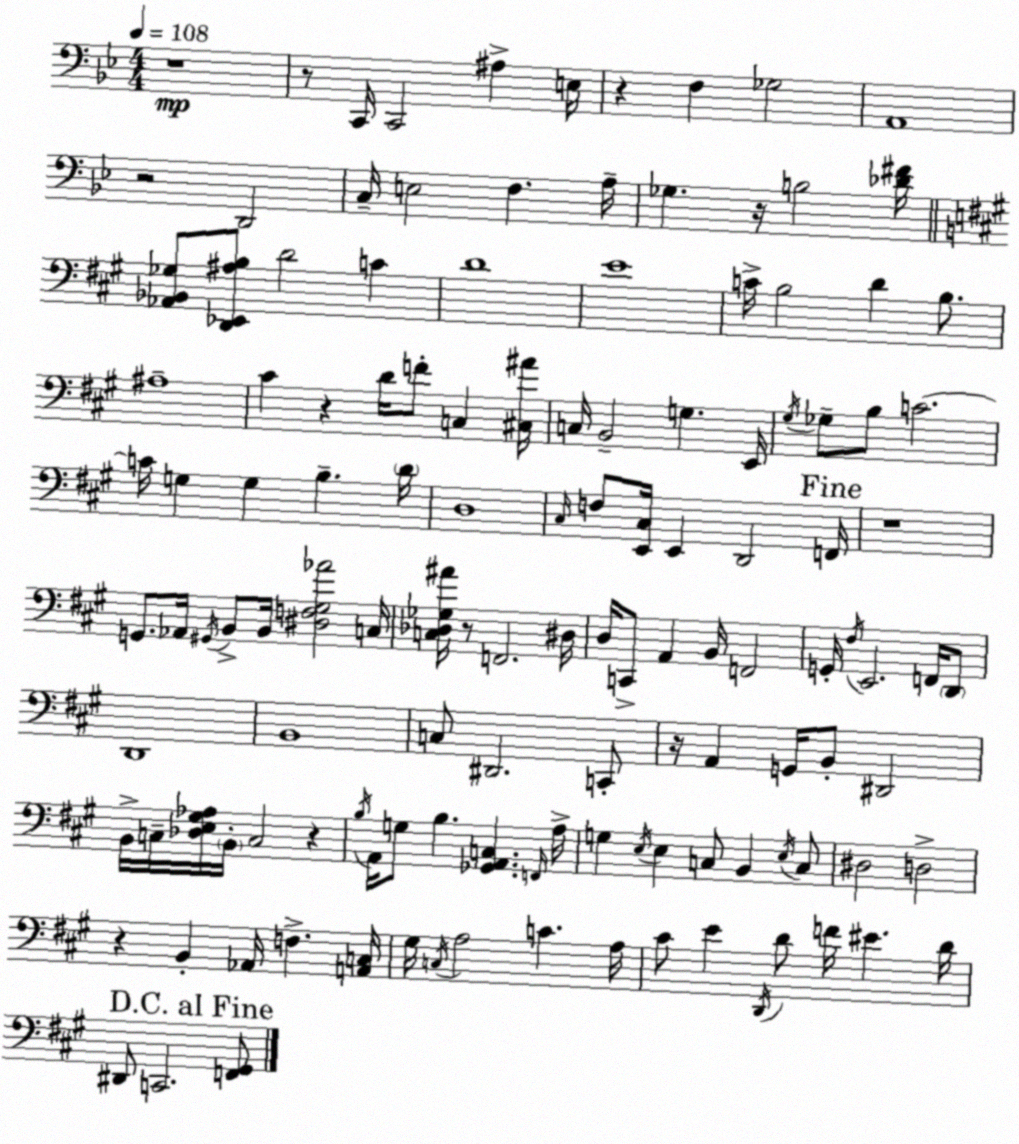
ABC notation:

X:1
T:
M:4/4
L:1/8
Q:1/4=108
K:Bb clef=bass
!mp!z8 | z C,,/2 C,,4 !accent!^A,2 =E,/2 | z2 F,2 _G,4 | A,,8 |
z4 D,,4 | !tenuto!C,/2 =E,4 F,3 !tenuto!A,/2 | _G,3 z/2 =B,4 [_D^F]/2 ||
K:A clef=bass
[_A,,_B,,_G,] [D,,_E,,^A,=B,] D4 =C2 | D8 | E8 | !accent!=C/2 B,4 D2 B,3/2 |
!tenuto!^A,8 | C2 z2 D/2 .=F =C,2 [^C,^A]/2 | =C,/2 !tenuto!B,,4 =G,3 E,,/2 | {/G,/2} !tenuto!_G, B, =C6- |
=C/2 =G,2 =G,2 !tenuto!B,3 D/2 | D,8 | {C,/2} =F, [E,,C,]/2 E,,2 D,,4 =F,,/2 "^Fine"| z8 |
=G,,3/2 _A,,/2 {/^G,,/2} !accent!B,, B,,/2 [^D,=F,^G,_A]4 =C,/2 | [=C,_D,_G,^A]/2 z =F,,6 ^D,/2 | D,/2 !accent!=C,, A,,2 B,,/2 =F,,4 | .=G,,/2 {/F,/2} E,,6 =F,,/2 D,, |
D,,8 | B,,8 | =C, ^D,,6 .=C,, | z/2 A,,2 =G,,/2 .B,, ^D,,4 |
!accent!B,,/2 !tenuto!=C,/2 [_D,E,G,_A,]/2 .B,,/2 =C,4 z2 | {/B,/2} A,,/2 =G, B,3 [_G,,A,,=C,]3 {=F,,/2} !accent!A,/2 | =G,2 {/E,/2} E,2 =C, B,,2 {/E,/2} =C, | ^D,4 !accent!=D,4 |
z2 .B,,2 _A,,/2 !accent!=F,3 [=A,,=C,]/2 | G,/2 {/=C,/2} A,4 =C3 A,/2 | C E2 {/D,,/2} D =F/2 ^E3 D/2 | ^D,, =C,,6 [=F,,G,,] "^D.C. al Fine"|]